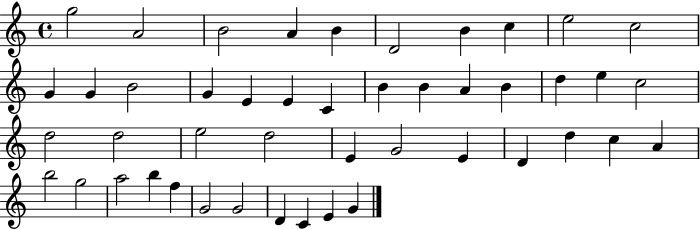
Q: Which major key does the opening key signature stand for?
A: C major